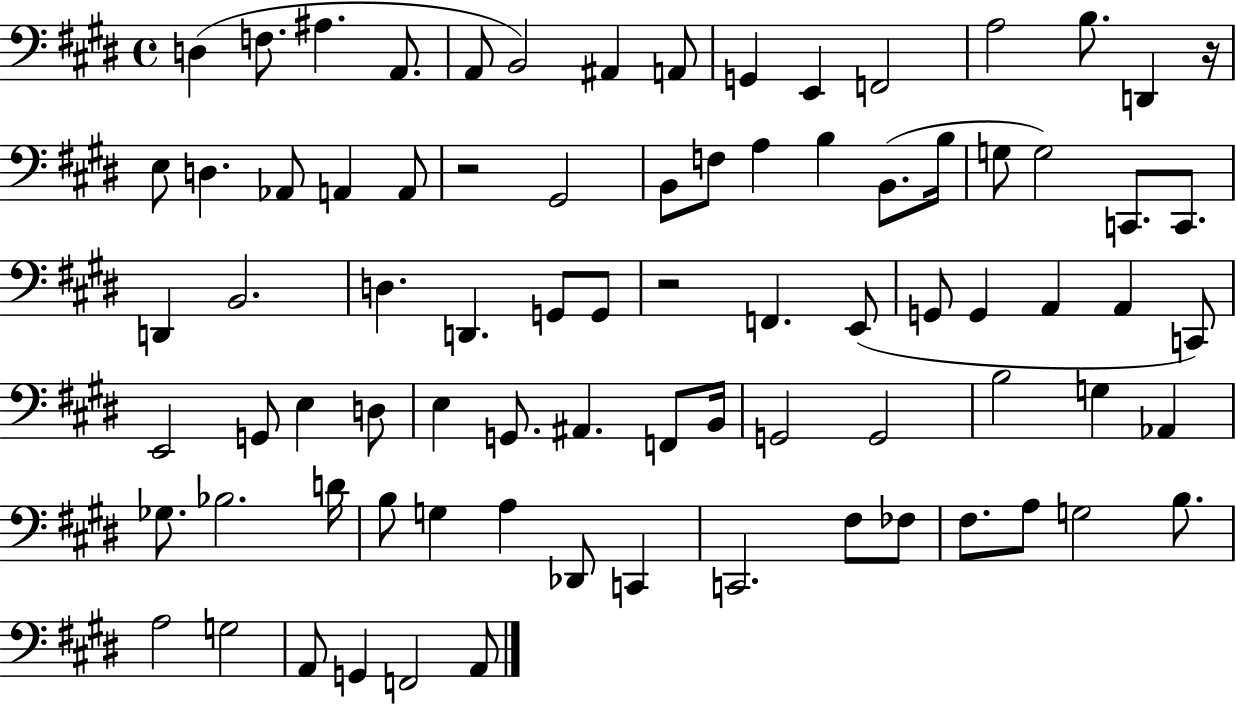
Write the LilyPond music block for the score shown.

{
  \clef bass
  \time 4/4
  \defaultTimeSignature
  \key e \major
  d4( f8. ais4. a,8. | a,8 b,2) ais,4 a,8 | g,4 e,4 f,2 | a2 b8. d,4 r16 | \break e8 d4. aes,8 a,4 a,8 | r2 gis,2 | b,8 f8 a4 b4 b,8.( b16 | g8 g2) c,8. c,8. | \break d,4 b,2. | d4. d,4. g,8 g,8 | r2 f,4. e,8( | g,8 g,4 a,4 a,4 c,8) | \break e,2 g,8 e4 d8 | e4 g,8. ais,4. f,8 b,16 | g,2 g,2 | b2 g4 aes,4 | \break ges8. bes2. d'16 | b8 g4 a4 des,8 c,4 | c,2. fis8 fes8 | fis8. a8 g2 b8. | \break a2 g2 | a,8 g,4 f,2 a,8 | \bar "|."
}